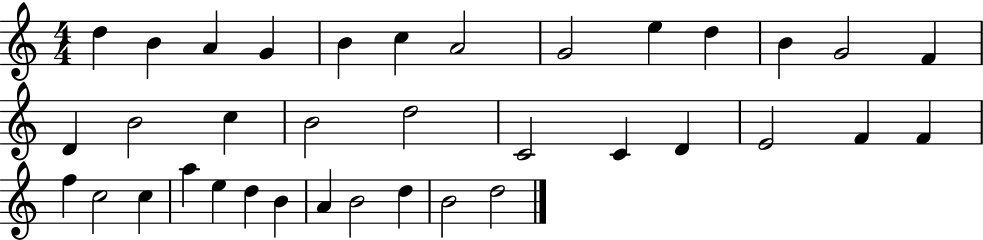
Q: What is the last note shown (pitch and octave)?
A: D5